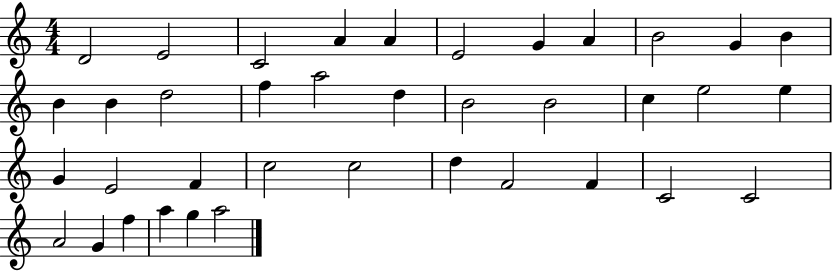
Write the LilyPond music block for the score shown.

{
  \clef treble
  \numericTimeSignature
  \time 4/4
  \key c \major
  d'2 e'2 | c'2 a'4 a'4 | e'2 g'4 a'4 | b'2 g'4 b'4 | \break b'4 b'4 d''2 | f''4 a''2 d''4 | b'2 b'2 | c''4 e''2 e''4 | \break g'4 e'2 f'4 | c''2 c''2 | d''4 f'2 f'4 | c'2 c'2 | \break a'2 g'4 f''4 | a''4 g''4 a''2 | \bar "|."
}